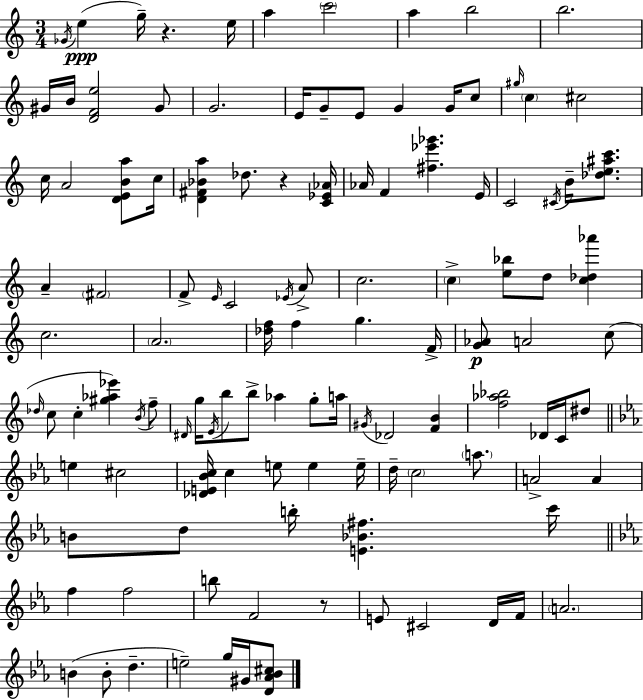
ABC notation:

X:1
T:
M:3/4
L:1/8
K:Am
{/_G/2} (!ppp!e2 !tenuto!=g/2) z3 e/2 | a2 c'4 | a2 b4 | b6 |
^G/2 B/2 [DFe]4 ^G | G6 | E/2 !tenuto!G E G2 G/2 c | {^g/2} c2 ^c4 |
c/2 A4 [DEBa] c/2 | [D^F_Ba]2 _d3/2 z2 [C_E_A]/2 | _A/2 F2 [^f_e'_g']3 =E/2 | C4 {/^C/2} !tenuto!B/2 [_de^a=c']3/2 |
!tenuto!A2 ^F4 | !accent!F {E/2} C4 {/_E/2} !accent!A | c6 | !accent!c2 [e_b] d [c_d_a']2 |
c6 | A6 | [_df]/2 f2 g3 !accent!F/2 | !p![G_A] =A4 (c |
{_d/2} c .c2 [^g_a_e']2) {/B/2} !tenuto!f | {^D/2} g/2 {/E/2} b !accent!b _a2 .g =a/2 | {/^G/2} _D4 [FB]2 | [f_a_b]4 _D/2 C/2 ^d ||
K:Eb
=e2 ^c4 | [_D=EBc]/2 c2 =e =e2 !tenuto!=e/2 | !tenuto!d/2 c4 =a3/2 | !accent!=A4 =A2 |
=B d .=b/2 [=E_B^f]3 c'/2 ||
K:Cm
f2 f4 | =b F4 z | =E ^C4 D/2 F/2 | =A6 |
(=B2 .=B !tenuto!d3 | !tenuto!=e4) g/2 ^G/2 [DAB^c] |]